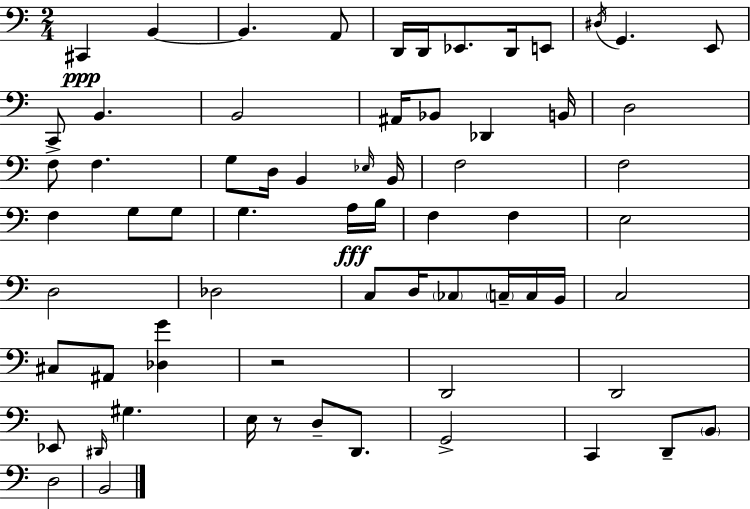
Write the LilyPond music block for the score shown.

{
  \clef bass
  \numericTimeSignature
  \time 2/4
  \key a \minor
  cis,4\ppp b,4~ | b,4. a,8 | d,16 d,16 ees,8. d,16 e,8 | \acciaccatura { dis16 } g,4. e,8 | \break c,8 b,4. | b,2 | ais,16 bes,8 des,4 b,16 | d2 | \break f8-> f4. | g8 d16 b,4 \grace { ees16 } b,16 | f2 | f2 | \break f4 g8 g8 | g4. a16\fff b16 | f4 f4 | e2 | \break d2 | des2 | c8 d16 \parenthesize ces8 \parenthesize c16-- c16 b,16 | c2 | \break cis8 ais,8 <des g'>4 | r2 | d,2 | d,2 | \break ees,8 \grace { dis,16 } gis4. | e16 r8 d8-- d,8. | g,2-> | c,4 d,8-- \parenthesize b,8 | \break d2 | b,2 | \bar "|."
}